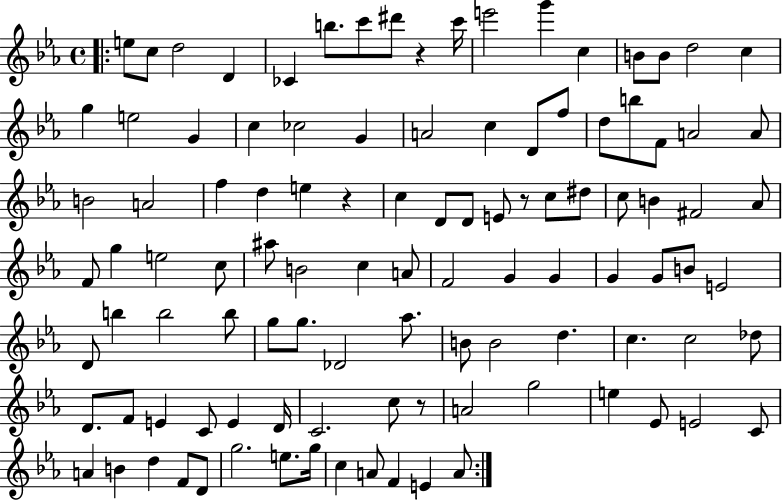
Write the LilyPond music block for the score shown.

{
  \clef treble
  \time 4/4
  \defaultTimeSignature
  \key ees \major
  \repeat volta 2 { \bar ".|:" e''8 c''8 d''2 d'4 | ces'4 b''8. c'''8 dis'''8 r4 c'''16 | e'''2 g'''4 c''4 | b'8 b'8 d''2 c''4 | \break g''4 e''2 g'4 | c''4 ces''2 g'4 | a'2 c''4 d'8 f''8 | d''8 b''8 f'8 a'2 a'8 | \break b'2 a'2 | f''4 d''4 e''4 r4 | c''4 d'8 d'8 e'8 r8 c''8 dis''8 | c''8 b'4 fis'2 aes'8 | \break f'8 g''4 e''2 c''8 | ais''8 b'2 c''4 a'8 | f'2 g'4 g'4 | g'4 g'8 b'8 e'2 | \break d'8 b''4 b''2 b''8 | g''8 g''8. des'2 aes''8. | b'8 b'2 d''4. | c''4. c''2 des''8 | \break d'8. f'8 e'4 c'8 e'4 d'16 | c'2. c''8 r8 | a'2 g''2 | e''4 ees'8 e'2 c'8 | \break a'4 b'4 d''4 f'8 d'8 | g''2. e''8. g''16 | c''4 a'8 f'4 e'4 a'8 | }
}